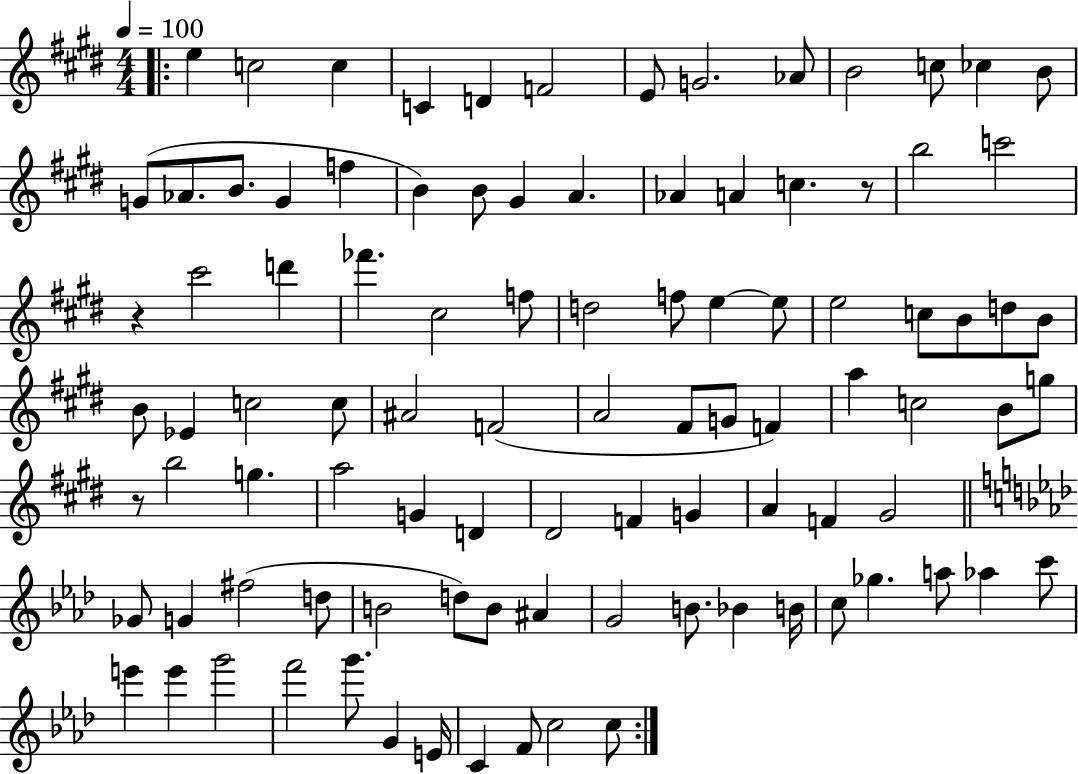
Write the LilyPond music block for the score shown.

{
  \clef treble
  \numericTimeSignature
  \time 4/4
  \key e \major
  \tempo 4 = 100
  \repeat volta 2 { \bar ".|:" e''4 c''2 c''4 | c'4 d'4 f'2 | e'8 g'2. aes'8 | b'2 c''8 ces''4 b'8 | \break g'8( aes'8. b'8. g'4 f''4 | b'4) b'8 gis'4 a'4. | aes'4 a'4 c''4. r8 | b''2 c'''2 | \break r4 cis'''2 d'''4 | fes'''4. cis''2 f''8 | d''2 f''8 e''4~ e''8 | e''2 c''8 b'8 d''8 b'8 | \break b'8 ees'4 c''2 c''8 | ais'2 f'2( | a'2 fis'8 g'8 f'4) | a''4 c''2 b'8 g''8 | \break r8 b''2 g''4. | a''2 g'4 d'4 | dis'2 f'4 g'4 | a'4 f'4 gis'2 | \break \bar "||" \break \key aes \major ges'8 g'4 fis''2( d''8 | b'2 d''8) b'8 ais'4 | g'2 b'8. bes'4 b'16 | c''8 ges''4. a''8 aes''4 c'''8 | \break e'''4 e'''4 g'''2 | f'''2 g'''8. g'4 e'16 | c'4 f'8 c''2 c''8 | }
}